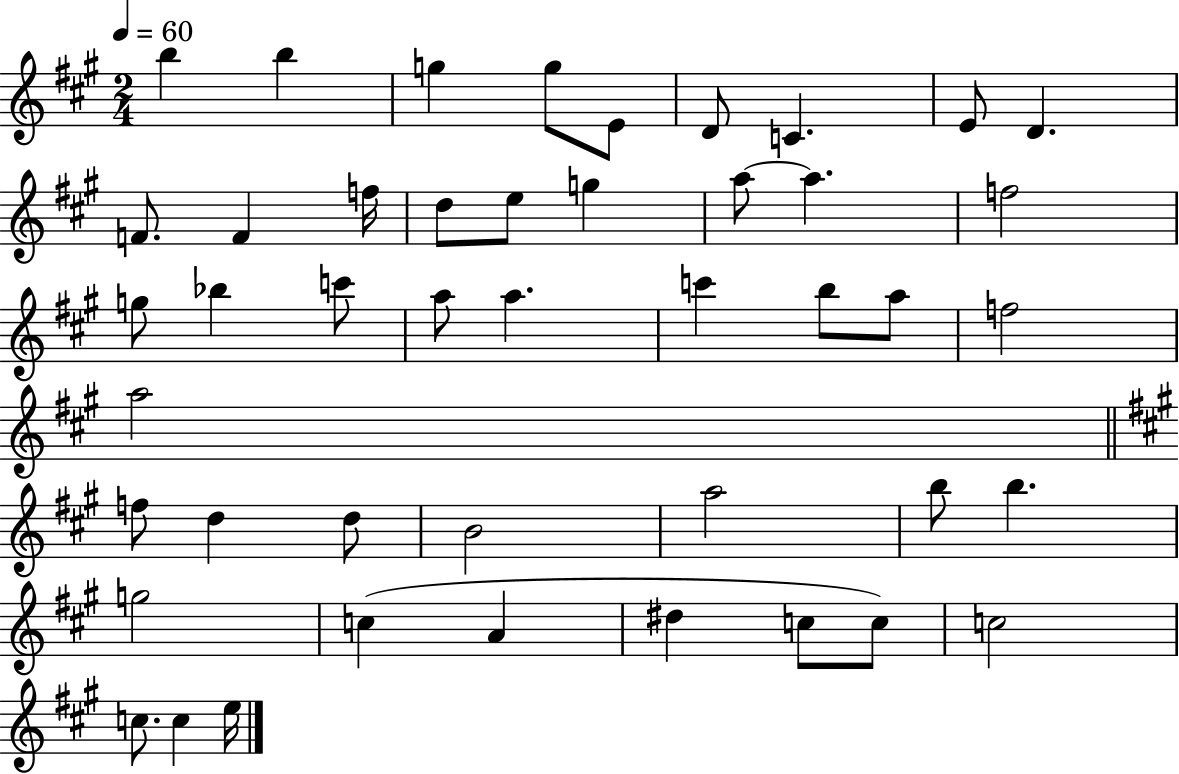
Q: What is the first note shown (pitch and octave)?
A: B5